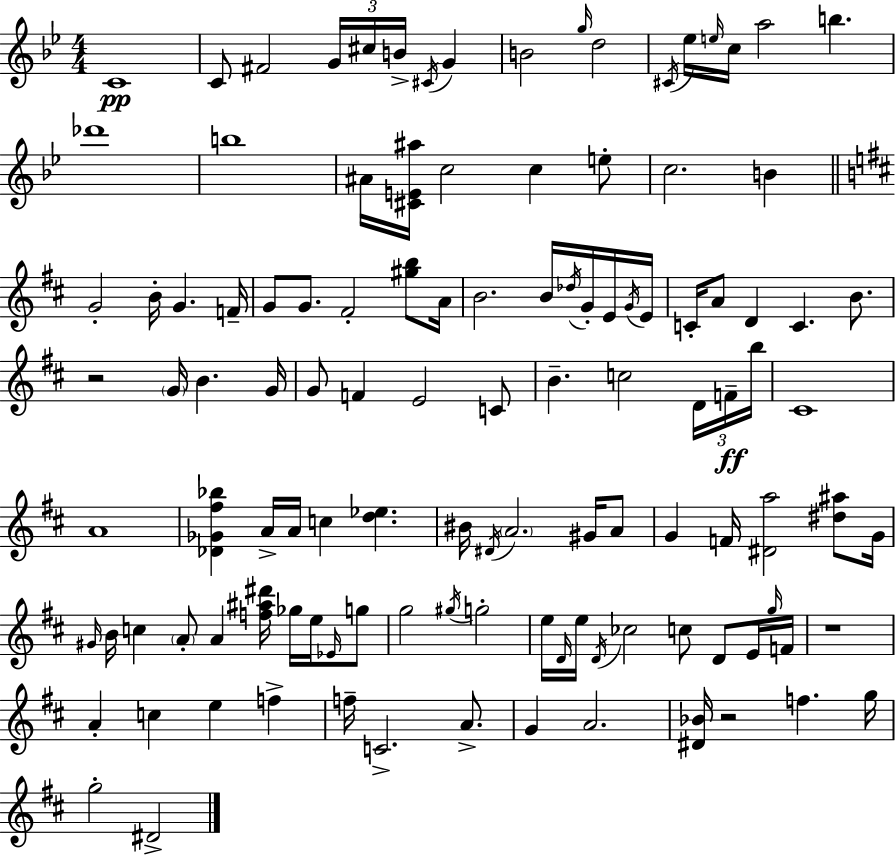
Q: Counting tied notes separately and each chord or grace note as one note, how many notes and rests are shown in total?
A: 116